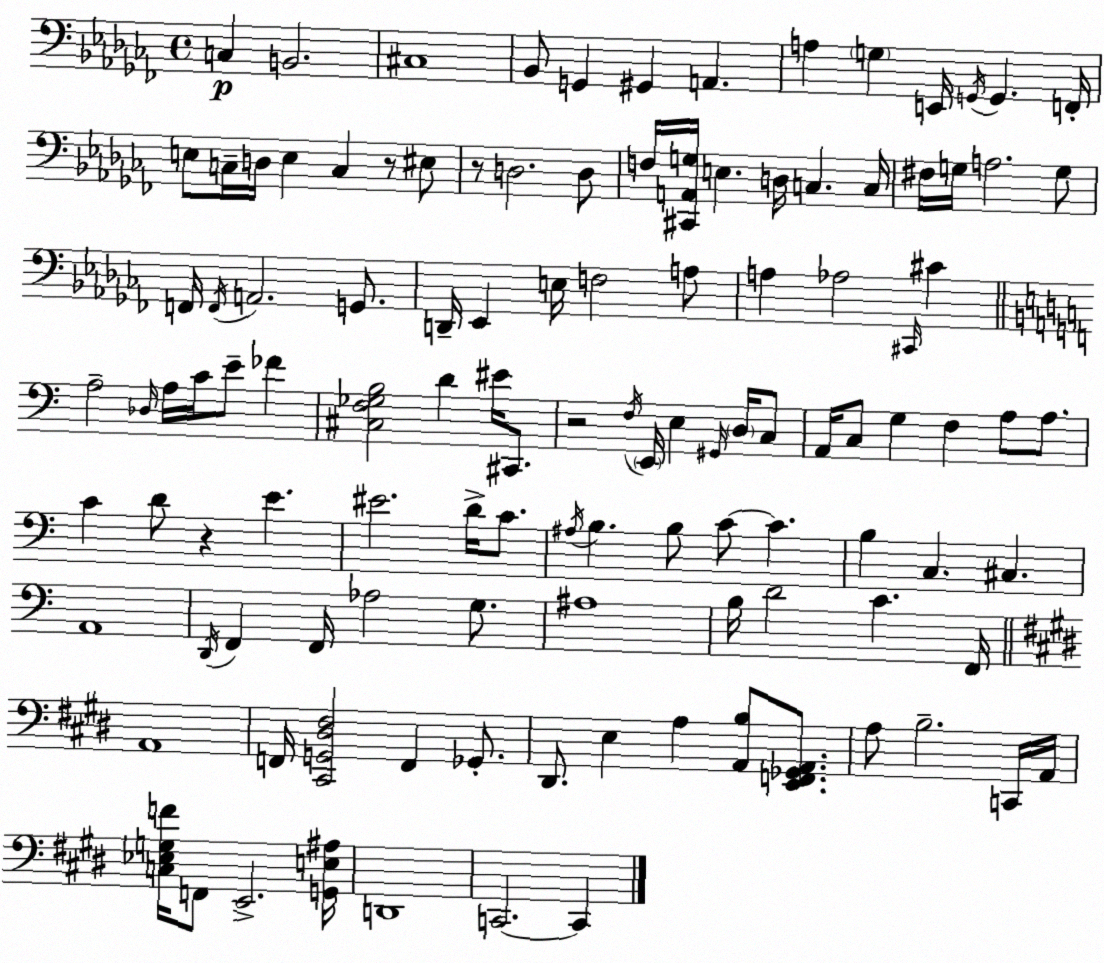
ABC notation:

X:1
T:
M:C
L:1/8
K:Abm clef=bass
!p!=C,2 =B,,6 | ^C,8 | B,, =G,,2 ^G,,2 =A,,3 | =A,2 =G,2 =E,,/2 {/=G,,/2} =G,,3 .=F,,/2 |
=E, !tenuto!=C,/2 =D,/2 =E,2 =C,2 z ^E, | z =D,6 =D, | =F,/2 [^C,,=A,,=G,]/2 =E,3 =D,/2 =C,3 =C,/2 | ^F,/2 =G,/2 =A,6 =G, |
=F,,/2 {/=F,,/2} =A,,6 =G,,3/2 | !tenuto!=D,,/2 E,,2 =E,/2 =F,4 =A, | =A,2 _A,4 {^C,,/2} ^C2 ||
K:C clef=bass
!tenuto!A,4 {_D,/2} A,/2 C/2 !tenuto!E _F2 | [^C,F,_G,B,]4 D2 ^E/2 ^C,,3/2 | z4 {/F,/2} E,,/2 E,2 {^G,,/2} D,/2 C, | A,,/2 C, G,2 F,2 A, A,3/2 |
C2 D z2 E3 | ^E6 !accent!D/2 C3/2 | {/^A,/2} B,3 B, C- C3 | B,2 C,3 ^C,3 |
A,,8 | {/D,,/2} F,,2 F,,/2 _A,4 G,3/2 | ^A,8 | B,/2 D4 C3 F,,/2 ||
K:E clef=bass
A,,8 | =F,,/2 [C,,=G,,D,^F,]4 =F,,2 ._G,,3/2 | D,,3/2 E,2 A,2 [A,,B,] [E,,=F,,_G,,A,,]3/2 | A, !tenuto!B,6 =C,,/2 A,,/2 |
[=C,_E,=G,=F]/2 =F,, !accent!=E,,6 [=G,,=E,^A,]/2 | =D,,8 | =C,,6- =C,,2 |]